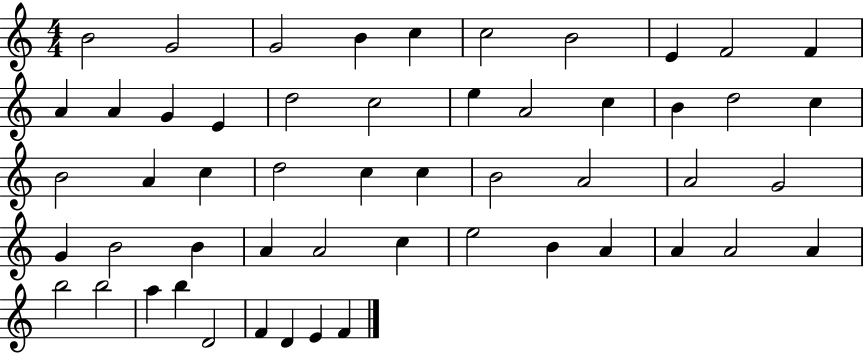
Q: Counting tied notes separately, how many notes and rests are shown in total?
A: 53